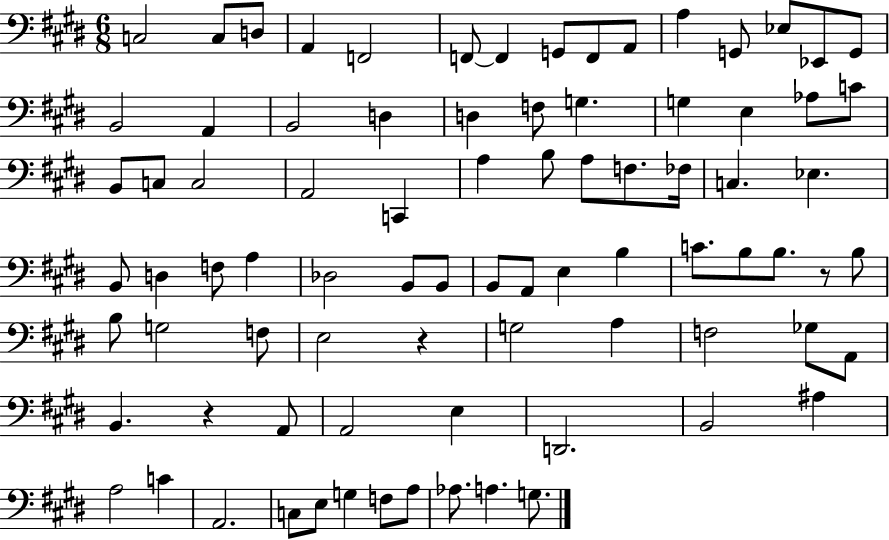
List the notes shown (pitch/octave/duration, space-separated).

C3/h C3/e D3/e A2/q F2/h F2/e F2/q G2/e F2/e A2/e A3/q G2/e Eb3/e Eb2/e G2/e B2/h A2/q B2/h D3/q D3/q F3/e G3/q. G3/q E3/q Ab3/e C4/e B2/e C3/e C3/h A2/h C2/q A3/q B3/e A3/e F3/e. Fb3/s C3/q. Eb3/q. B2/e D3/q F3/e A3/q Db3/h B2/e B2/e B2/e A2/e E3/q B3/q C4/e. B3/e B3/e. R/e B3/e B3/e G3/h F3/e E3/h R/q G3/h A3/q F3/h Gb3/e A2/e B2/q. R/q A2/e A2/h E3/q D2/h. B2/h A#3/q A3/h C4/q A2/h. C3/e E3/e G3/q F3/e A3/e Ab3/e. A3/q. G3/e.